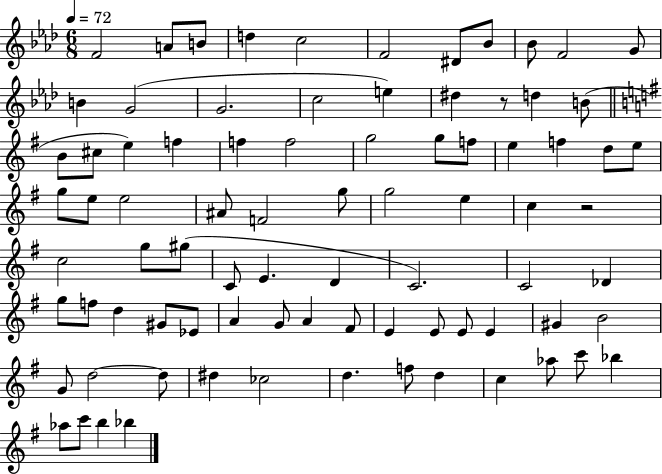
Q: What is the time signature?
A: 6/8